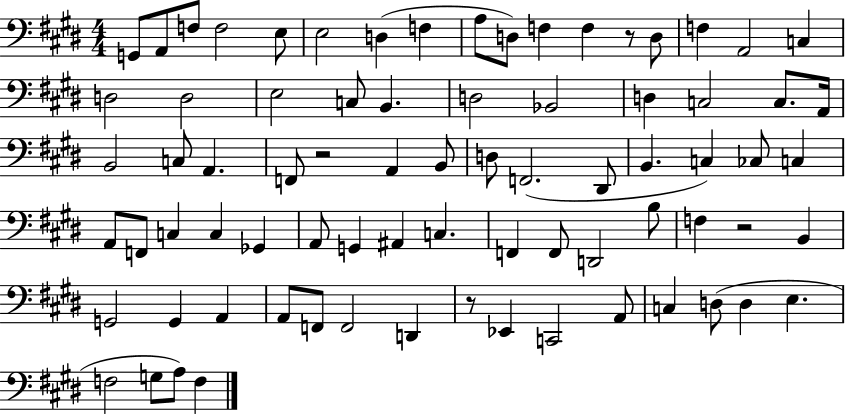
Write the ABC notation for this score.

X:1
T:
M:4/4
L:1/8
K:E clef=bass
=G,, A,, =F, =F,4 E, | E,4 (=D,2 =F,2 | A, =D,) =F,2 =F,2 z =D, | =F,2 A,,4 =C,2 |
=D,4 =D,4 | E,4 =C, B,,3 | =D,4 _B,,4 | =D,2 =C,4 =C,3/2 A,,/2 |
B,,4 =C, A,,3 | =F,, z4 A,,2 B,, | =D, (=F,,6 ^D,, | B,,3 =C,2) _C, =C,2 |
A,, =F,, =C,2 =C,2 _G,,2 | A,, =G,,2 ^A,,2 =C,3 | =F,,2 =F,, =D,,4 B, | =F,2 z4 B,,2 |
=G,,4 =G,,2 A,,2 | A,, =F,, =F,,4 =D,,2 | z _E,,2 =C,,4 A,, | =C,2 (=D, =D,2 E,3 |
=F,4 =G, A,) =F,2 |]